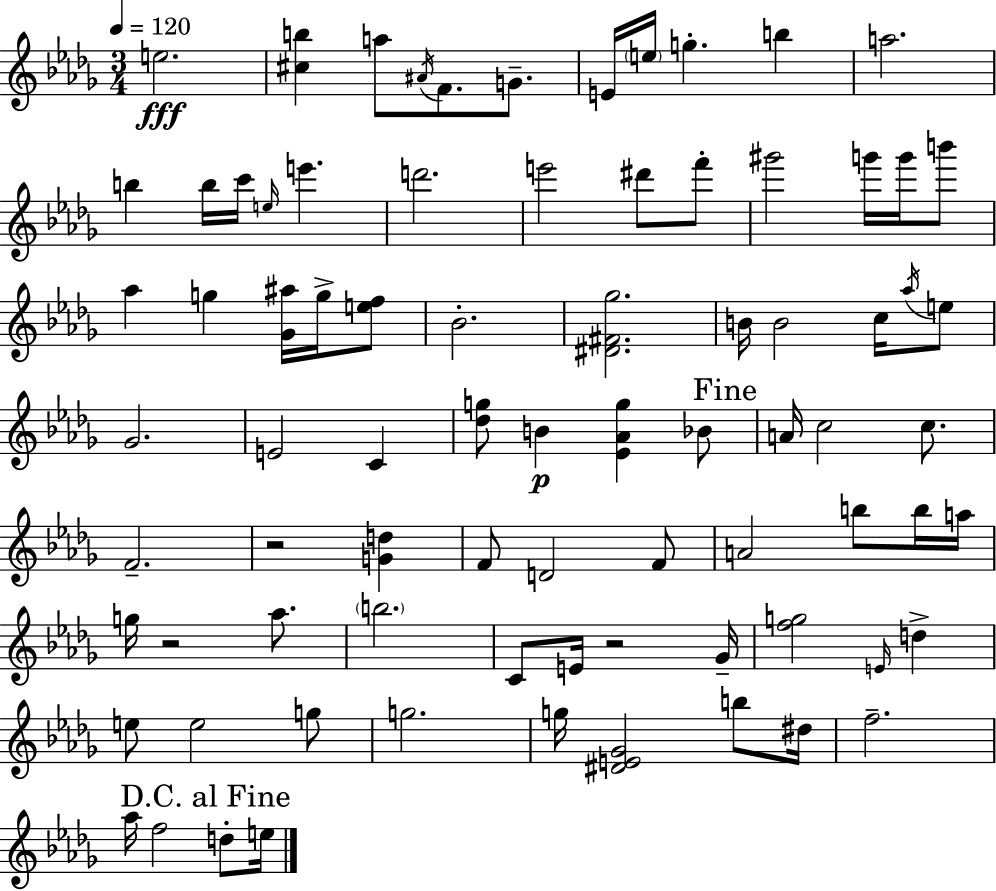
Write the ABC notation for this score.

X:1
T:
M:3/4
L:1/8
Q:1/4=120
K:Bbm
!fff!=e6 | [^c=b]2 =a {/^A/2} F3/2 !tenuto!=G3/2 | =E/2 =e/2 .=g3 =b2 | =a6 |
=b2 =b/2 c'/2 {=e/2} =e'3 | =d'6 | =e'4 ^d' .f' | ^g'4 =g'/2 =g'/2 =b' |
a2 =g2 [_G^a]/2 !accent!=g/2 [=ef] | .B6 | [^D^Fg]6 | =B/2 =B4 c/2 {/a/2} =e |
G6 | =E4 C2 | [d=g] !p!=B2 [EA=g]2 _B "^Fine"| =A/2 c4 c3/2 |
!tenuto!F6 | z4 [=G=d]2 | F =D4 F | =A4 =b =b/2 =a/2 |
=g/2 z4 a3/2 | =b6 | C =E/2 z4 !tenuto!G/2 | [f=g]4 {=E/2} !accent!=d2 |
=e =e4 =g | =g6 | =g/2 [^D=E_G]4 =b ^d/2 | !tenuto!f6 |
a/2 f4 .=d =e/2 "^D.C. al Fine"|]